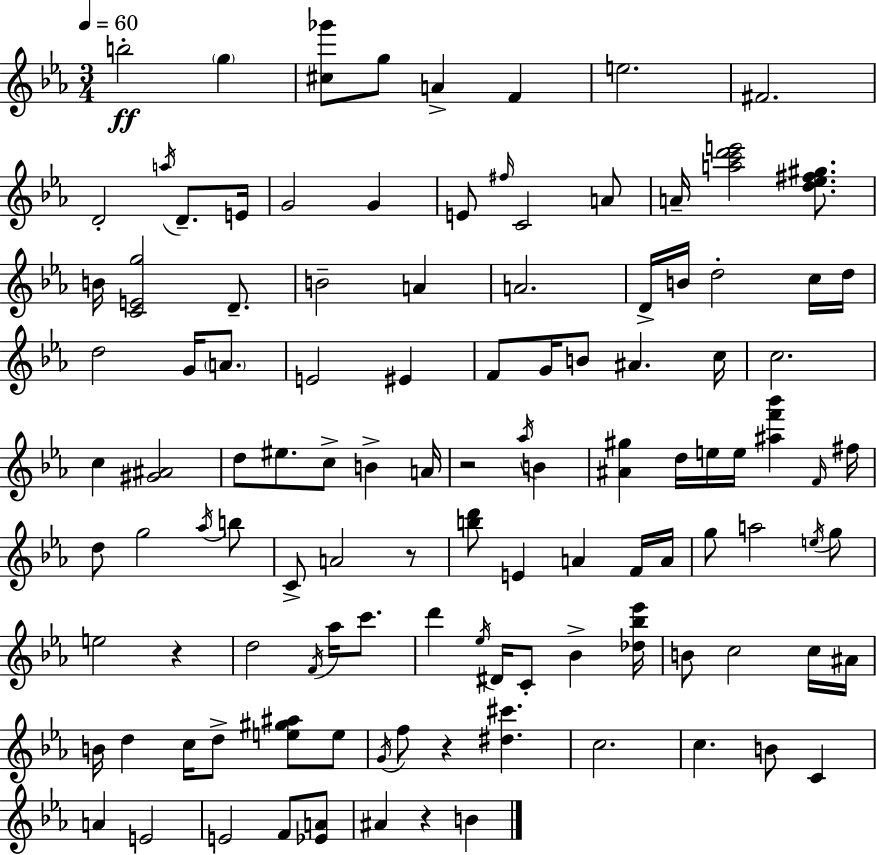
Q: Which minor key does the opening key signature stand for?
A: C minor